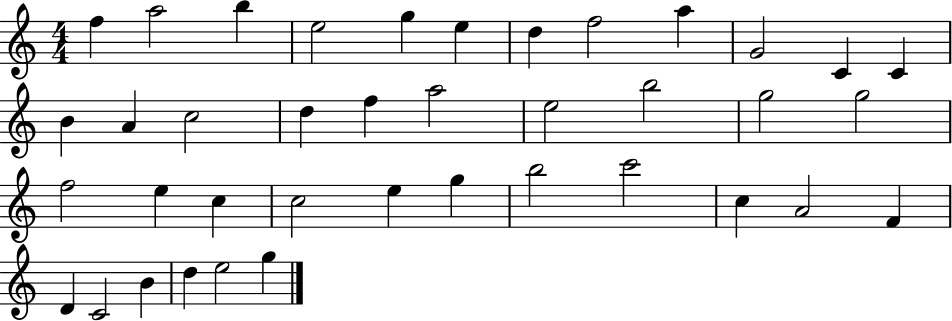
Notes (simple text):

F5/q A5/h B5/q E5/h G5/q E5/q D5/q F5/h A5/q G4/h C4/q C4/q B4/q A4/q C5/h D5/q F5/q A5/h E5/h B5/h G5/h G5/h F5/h E5/q C5/q C5/h E5/q G5/q B5/h C6/h C5/q A4/h F4/q D4/q C4/h B4/q D5/q E5/h G5/q